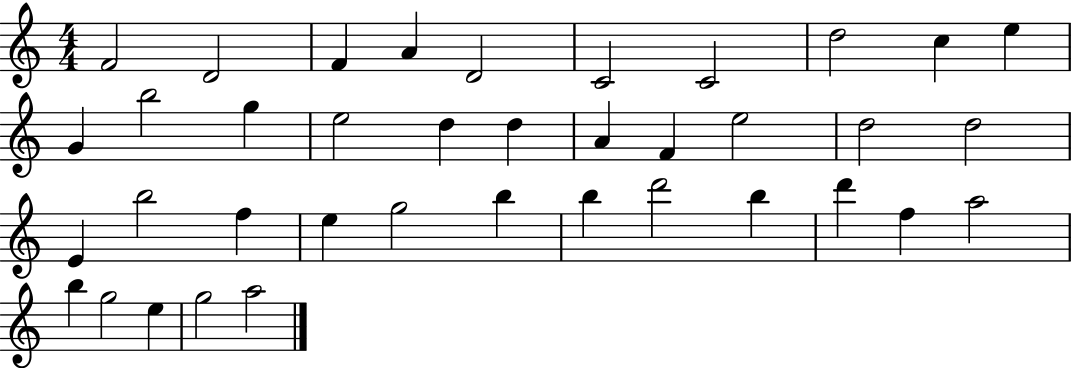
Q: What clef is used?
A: treble